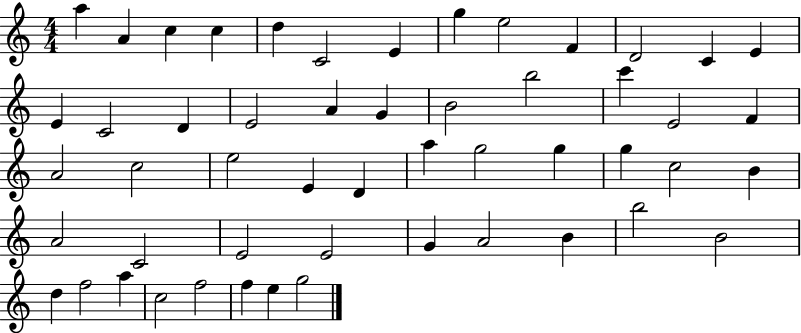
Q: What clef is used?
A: treble